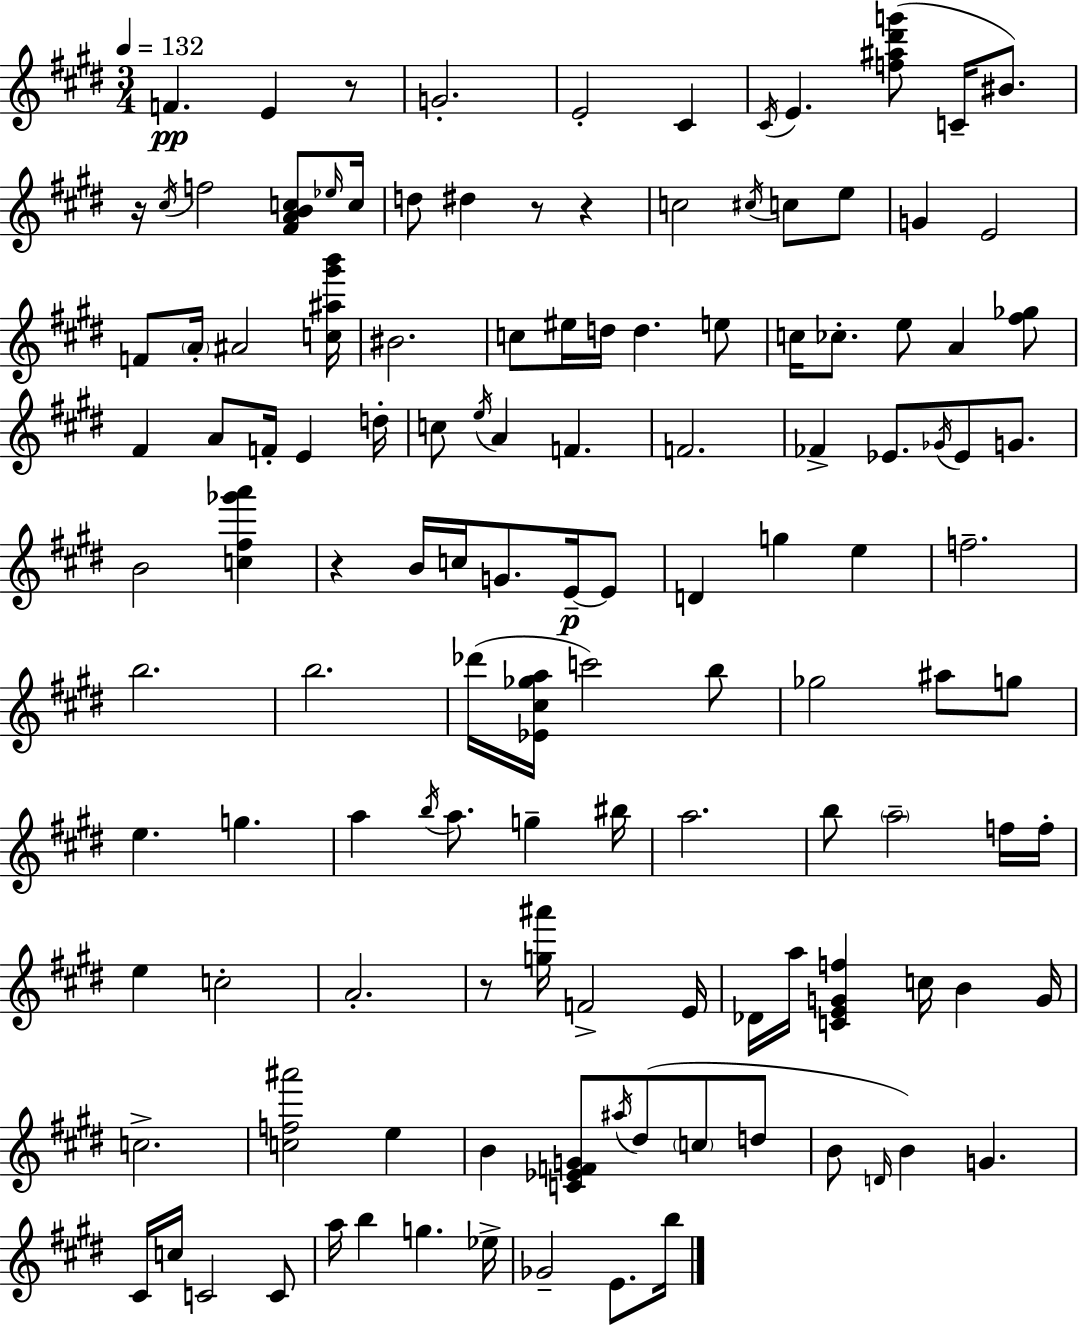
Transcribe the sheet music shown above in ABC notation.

X:1
T:
M:3/4
L:1/8
Q:1/4=132
K:E
!pp!=F3 E2 z | .=G6 | .E4 C2 | {/C/2} E3 ([=f^ad'=g'] !tenuto!=C/2 ^B3/2) |
z/2 {/c/2} =f4 [^FAB=c] {_e/2} =c/2 | =d ^d2 z z2 | =c4 {/^c/2} =c e | =G2 E4 |
=F .A/2 ^A4 [=c^ag'b']/2 | ^B6 | =c ^e/2 =d/2 =d3 =e | =c/2 ._c3/2 e A2 [f_g] |
F2 A .=F/2 E2 .=d/2 | =c {/e/2} A2 =F3 | =F6 | !accent!_F2 _E3/2 {/_G/2} _E =G3/2 |
B4 [=cf_g'a']2 | z2 B/2 =c/2 =G3/2 !p!!tenuto!E/2- E | =D2 =g2 e2 | !tenuto!=f6 |
b6 | b6 | (_d'/2 [_Ec_ga]/2 =c'4) b | _g4 ^a =g |
e3 =g3 | a2 {/b/2} a3/2 !tenuto!=g2 ^b/2 | a6 | b !tenuto!a4 =f/2 .=f/2 |
e2 .=c4 | .A6 | z [=g^a']/2 !accent!=F4 E/2 | _D/2 a/2 [=CE=G=f]2 =c/2 B2 =G/2 |
!accent!=c6 | [=c=f^a']4 e2 | B2 [=C_E=F=G] {/^a/2} (d =c =d | B {=D/2} B2) =G3 |
C/2 =c/2 =C4 =C | a/2 b2 =g3 !accent!_e/2 | !tenuto!_G4 E3/2 b/2 |]